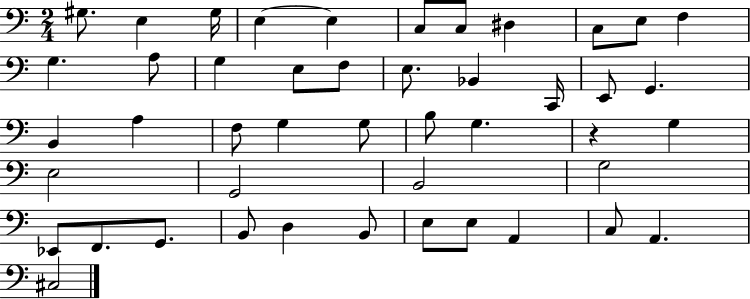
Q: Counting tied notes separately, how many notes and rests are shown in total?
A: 46